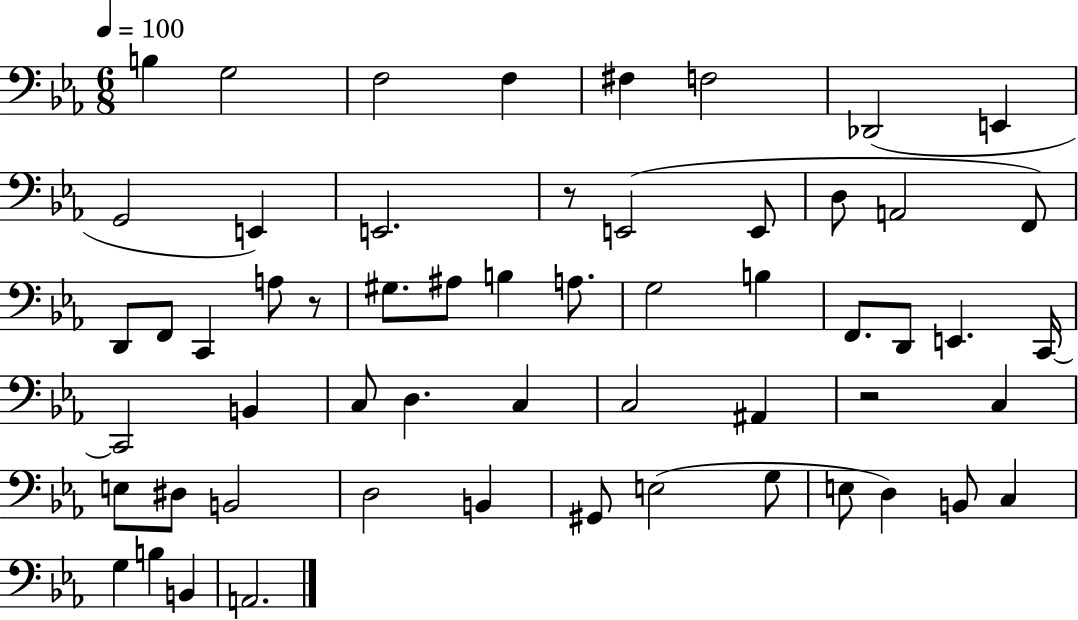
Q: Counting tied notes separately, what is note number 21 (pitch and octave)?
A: G#3